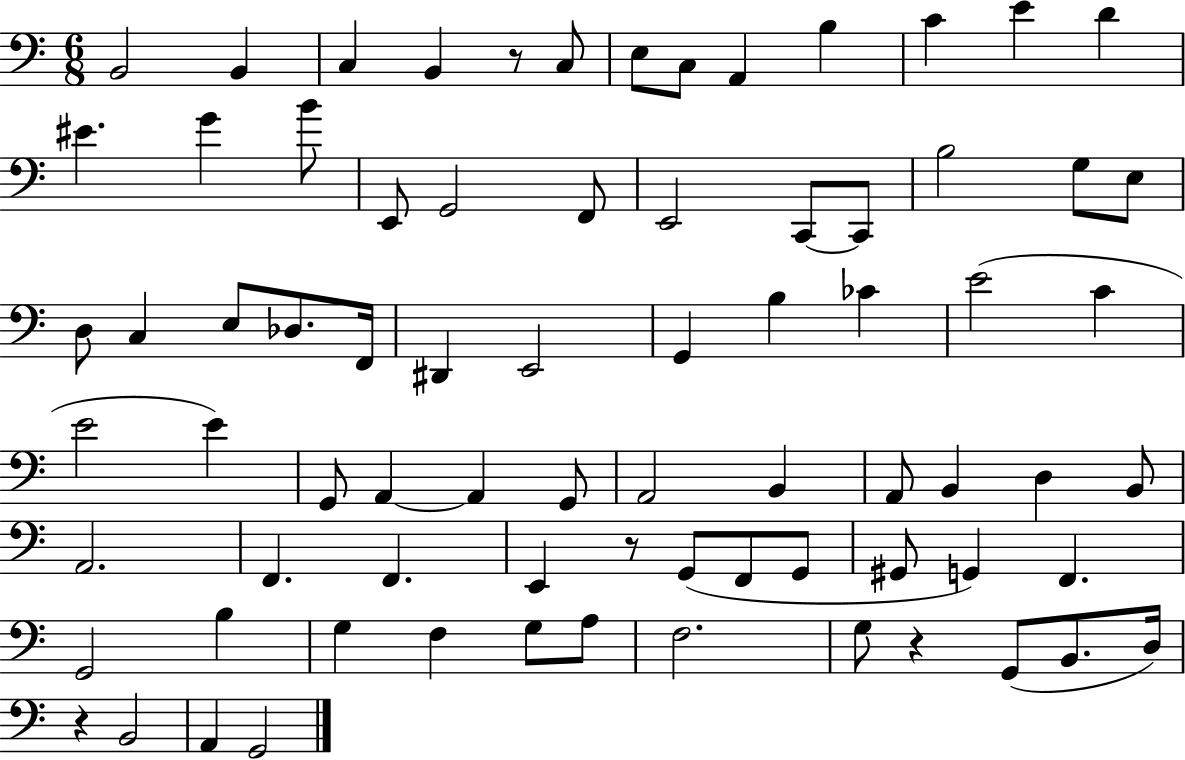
B2/h B2/q C3/q B2/q R/e C3/e E3/e C3/e A2/q B3/q C4/q E4/q D4/q E#4/q. G4/q B4/e E2/e G2/h F2/e E2/h C2/e C2/e B3/h G3/e E3/e D3/e C3/q E3/e Db3/e. F2/s D#2/q E2/h G2/q B3/q Cb4/q E4/h C4/q E4/h E4/q G2/e A2/q A2/q G2/e A2/h B2/q A2/e B2/q D3/q B2/e A2/h. F2/q. F2/q. E2/q R/e G2/e F2/e G2/e G#2/e G2/q F2/q. G2/h B3/q G3/q F3/q G3/e A3/e F3/h. G3/e R/q G2/e B2/e. D3/s R/q B2/h A2/q G2/h